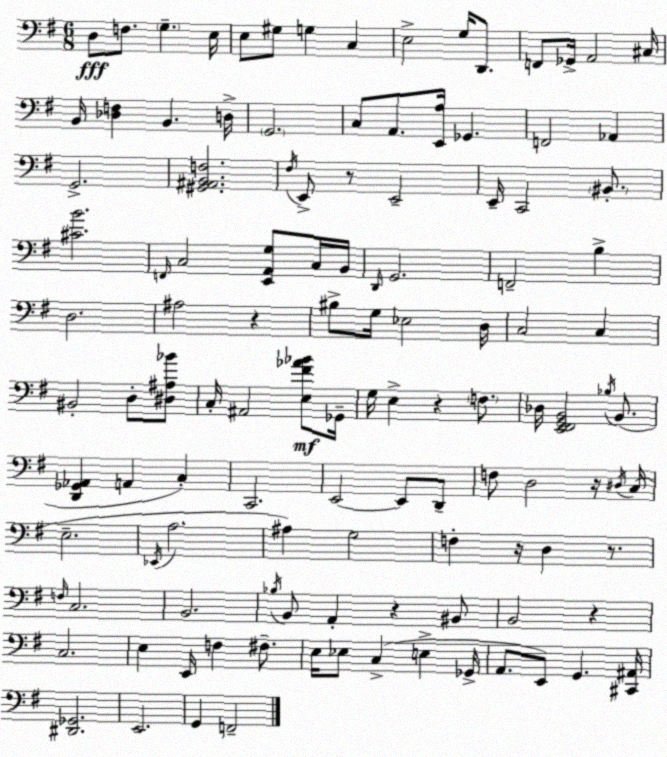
X:1
T:
M:6/8
L:1/8
K:Em clef=bass
!fff!D, =F,3/2 !tenuto!G,3 E,/2 | E, ^G, =G,2 C,2 | !accent!E,4 G,/2 D,,3/2 | =F,, !accent!_G,,/2 A,,4 ^C,/2 |
B,,/2 [_D,=F,]2 B,,3 !accent!=D,/2 | G,,6 | C, A,,3/2 [E,,A,]/2 _G,,3 | =F,,4 _A,,2 |
!accent!G,,6 | [^G,,^A,,B,,=F,]6 | {/F,/2} !accent!E,, z !tenuto!E,,4 | !tenuto!E,,/2 C,,4 .^B,,3/2 |
[^CB]6 | {=F,,/2} C,4 [E,,A,,G,] C,/2 B,,/2 | {D,,/2} G,,6 | !tenuto!=F,,4 !accent!B,2 |
D,6 | ^A,4 z2 | !accent!^B, G,/2 _E,4 D,/2 | C,4 C,2 |
.^B,,4 .D, [^D,^A,_B] | .C,/2 ^A,,4 !mf![E,F_A_B] !tenuto!_G,,/2 | G,/2 !accent!E,2 z2 =F,3/2 | _D,/2 [E,,F,,G,,B,,]4 {/_B,/2} (=B,,3/2 |
[D,,_G,,_A,,]2 =A,,2 .C,2) | C,,6 | E,,4- E,, !tenuto!D,, | =F, D,4 z/2 {/^D,/2} (C,/2 |
!tenuto!E,6 | {/_E,,/2} A,6 | ^A,2) G,4 | .=F,2 z/2 D,2 z3/2 |
{=F,/2} C,6 | B,,6 | {/_B,/2} =B,, .A,,2 z2 ^B,, | B,,4 z2 |
C,6 | E,2 E,,/2 =F,2 !tenuto!^F,3/2 | E,/2 _E, (!accent!C,2 !accent!=E,2 !accent!_G,,/2 | A,,3/2 E,,) G,,3 [^C,,^A,,]/2 |
[^D,,_G,,]6 | E,,6 | G,,2 !tenuto!=F,,4 |]